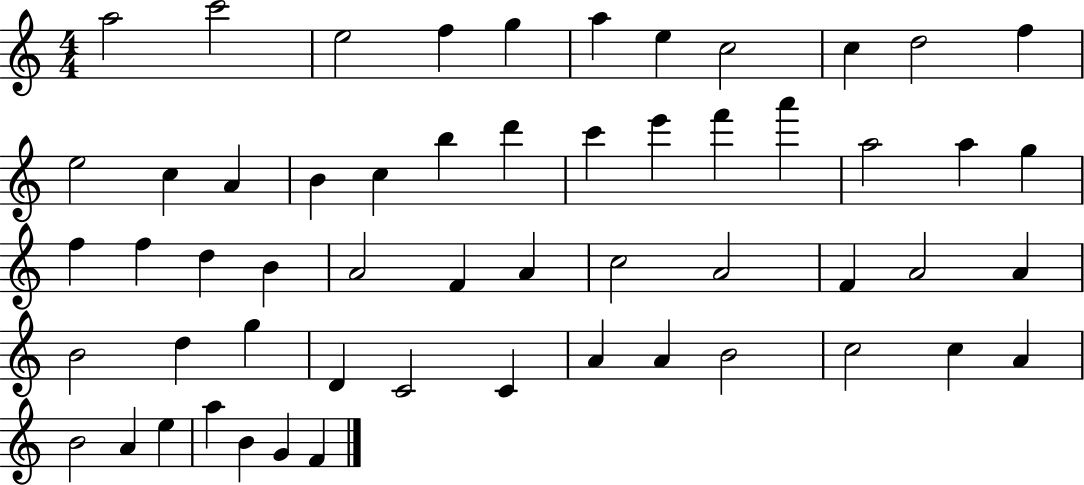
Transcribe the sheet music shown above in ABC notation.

X:1
T:
M:4/4
L:1/8
K:C
a4 c'4 | e4 f2 g2 | a2 e2 c4 | c2 d4 f2 |
e4 c2 A2 | B2 c2 b2 d'2 | c'2 e'2 f'2 a'2 | a4 a2 g2 |
f2 f2 d2 B2 | A4 F2 A2 | c4 A4 | F2 A4 A2 |
B4 d2 g2 | D2 C4 C2 | A2 A2 B4 | c4 c2 A2 |
B4 A2 e2 | a2 B2 G2 F2 |]